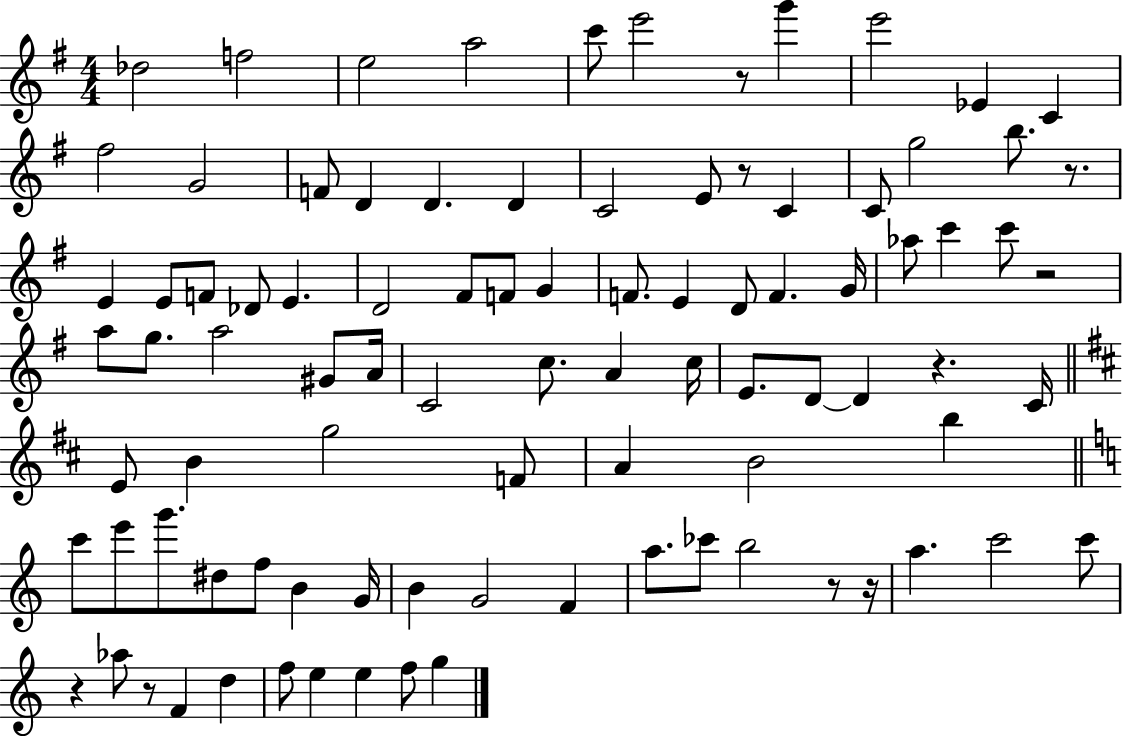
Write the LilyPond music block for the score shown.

{
  \clef treble
  \numericTimeSignature
  \time 4/4
  \key g \major
  des''2 f''2 | e''2 a''2 | c'''8 e'''2 r8 g'''4 | e'''2 ees'4 c'4 | \break fis''2 g'2 | f'8 d'4 d'4. d'4 | c'2 e'8 r8 c'4 | c'8 g''2 b''8. r8. | \break e'4 e'8 f'8 des'8 e'4. | d'2 fis'8 f'8 g'4 | f'8. e'4 d'8 f'4. g'16 | aes''8 c'''4 c'''8 r2 | \break a''8 g''8. a''2 gis'8 a'16 | c'2 c''8. a'4 c''16 | e'8. d'8~ d'4 r4. c'16 | \bar "||" \break \key d \major e'8 b'4 g''2 f'8 | a'4 b'2 b''4 | \bar "||" \break \key a \minor c'''8 e'''8 g'''8. dis''8 f''8 b'4 g'16 | b'4 g'2 f'4 | a''8. ces'''8 b''2 r8 r16 | a''4. c'''2 c'''8 | \break r4 aes''8 r8 f'4 d''4 | f''8 e''4 e''4 f''8 g''4 | \bar "|."
}